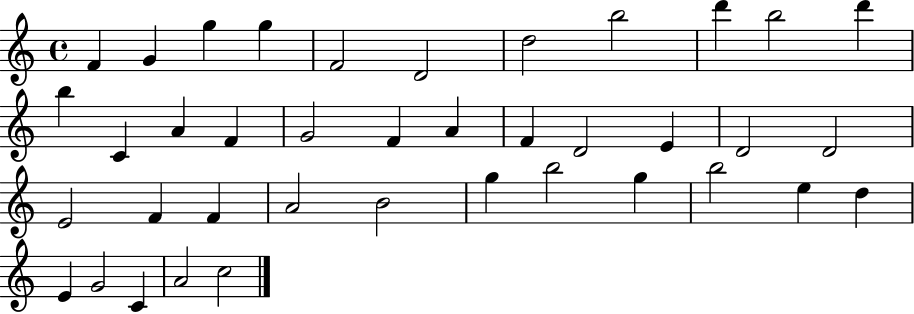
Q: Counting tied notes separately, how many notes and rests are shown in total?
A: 39